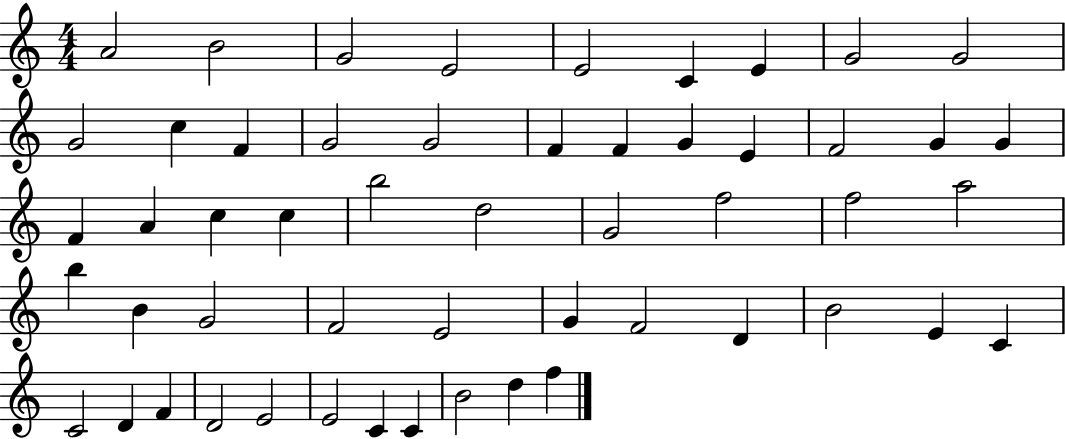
{
  \clef treble
  \numericTimeSignature
  \time 4/4
  \key c \major
  a'2 b'2 | g'2 e'2 | e'2 c'4 e'4 | g'2 g'2 | \break g'2 c''4 f'4 | g'2 g'2 | f'4 f'4 g'4 e'4 | f'2 g'4 g'4 | \break f'4 a'4 c''4 c''4 | b''2 d''2 | g'2 f''2 | f''2 a''2 | \break b''4 b'4 g'2 | f'2 e'2 | g'4 f'2 d'4 | b'2 e'4 c'4 | \break c'2 d'4 f'4 | d'2 e'2 | e'2 c'4 c'4 | b'2 d''4 f''4 | \break \bar "|."
}